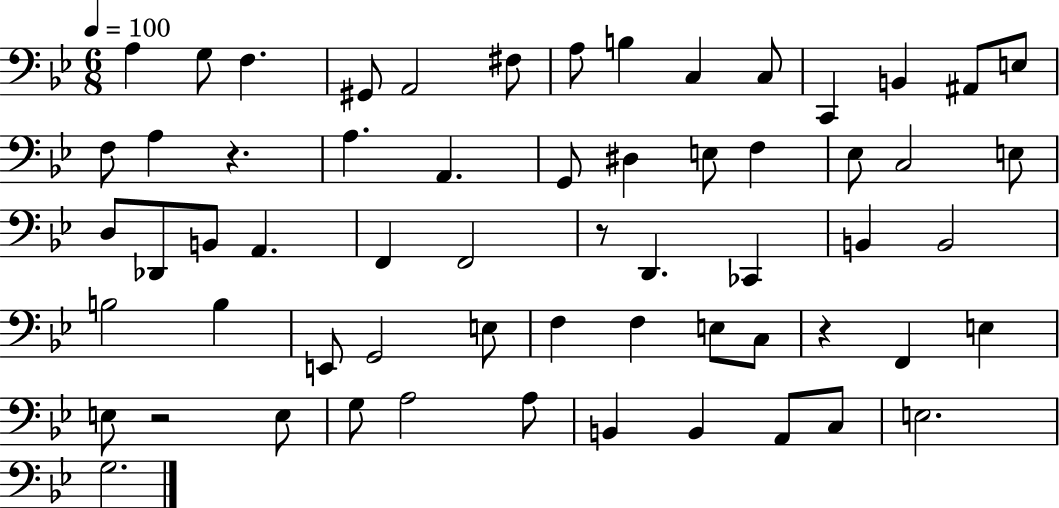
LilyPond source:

{
  \clef bass
  \numericTimeSignature
  \time 6/8
  \key bes \major
  \tempo 4 = 100
  a4 g8 f4. | gis,8 a,2 fis8 | a8 b4 c4 c8 | c,4 b,4 ais,8 e8 | \break f8 a4 r4. | a4. a,4. | g,8 dis4 e8 f4 | ees8 c2 e8 | \break d8 des,8 b,8 a,4. | f,4 f,2 | r8 d,4. ces,4 | b,4 b,2 | \break b2 b4 | e,8 g,2 e8 | f4 f4 e8 c8 | r4 f,4 e4 | \break e8 r2 e8 | g8 a2 a8 | b,4 b,4 a,8 c8 | e2. | \break g2. | \bar "|."
}